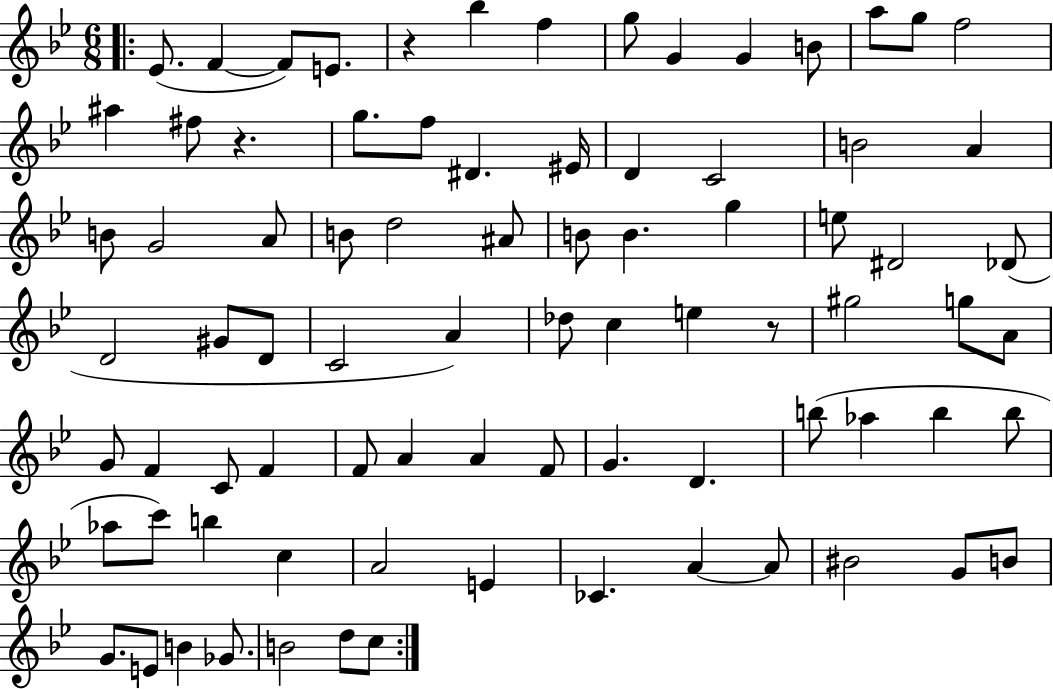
{
  \clef treble
  \numericTimeSignature
  \time 6/8
  \key bes \major
  \repeat volta 2 { \bar ".|:" ees'8.( f'4~ f'8) e'8. | r4 bes''4 f''4 | g''8 g'4 g'4 b'8 | a''8 g''8 f''2 | \break ais''4 fis''8 r4. | g''8. f''8 dis'4. eis'16 | d'4 c'2 | b'2 a'4 | \break b'8 g'2 a'8 | b'8 d''2 ais'8 | b'8 b'4. g''4 | e''8 dis'2 des'8( | \break d'2 gis'8 d'8 | c'2 a'4) | des''8 c''4 e''4 r8 | gis''2 g''8 a'8 | \break g'8 f'4 c'8 f'4 | f'8 a'4 a'4 f'8 | g'4. d'4. | b''8( aes''4 b''4 b''8 | \break aes''8 c'''8) b''4 c''4 | a'2 e'4 | ces'4. a'4~ a'8 | bis'2 g'8 b'8 | \break g'8. e'8 b'4 ges'8. | b'2 d''8 c''8 | }
}